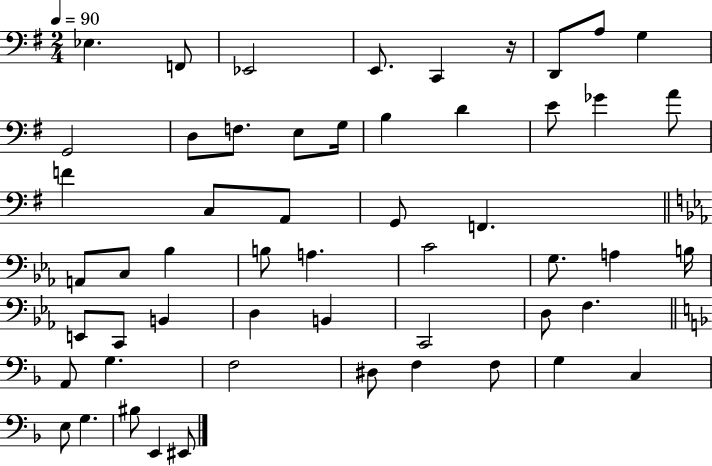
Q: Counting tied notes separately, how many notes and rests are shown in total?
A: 54